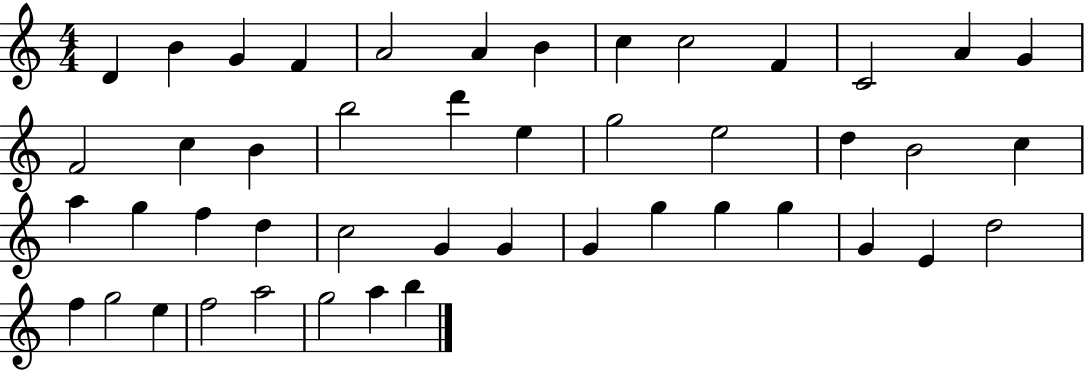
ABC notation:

X:1
T:
M:4/4
L:1/8
K:C
D2 B2 G2 F2 | A4 A2 B2 | c2 c4 F2 | C4 A2 G2 |
F4 c2 B2 | b4 d'2 e2 | g4 e4 | d2 B4 c2 |
a2 g2 f2 d2 | c4 G2 G2 | G2 g2 g2 g2 | G2 E2 d4 |
f2 g4 e2 | f4 a4 | g4 a2 b2 |]